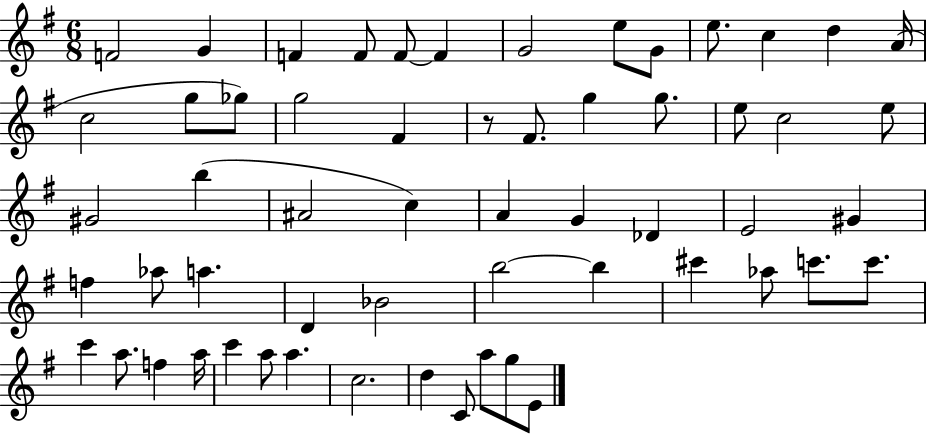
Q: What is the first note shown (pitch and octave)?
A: F4